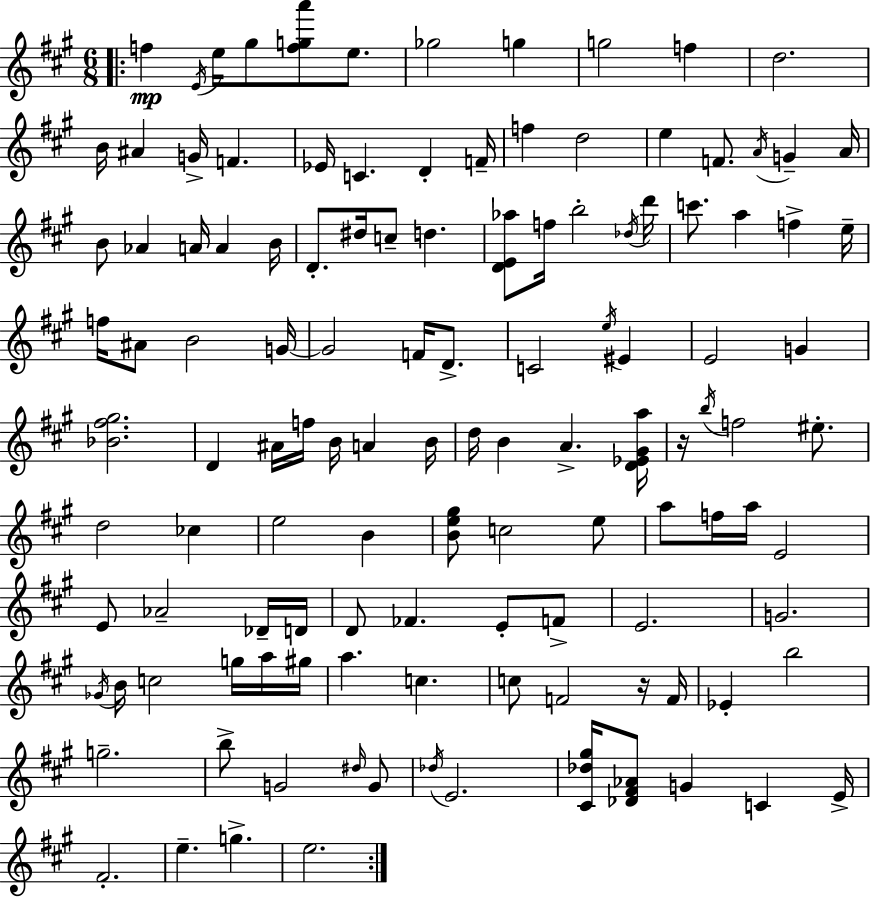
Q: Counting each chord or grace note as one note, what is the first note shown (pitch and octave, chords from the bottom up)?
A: F5